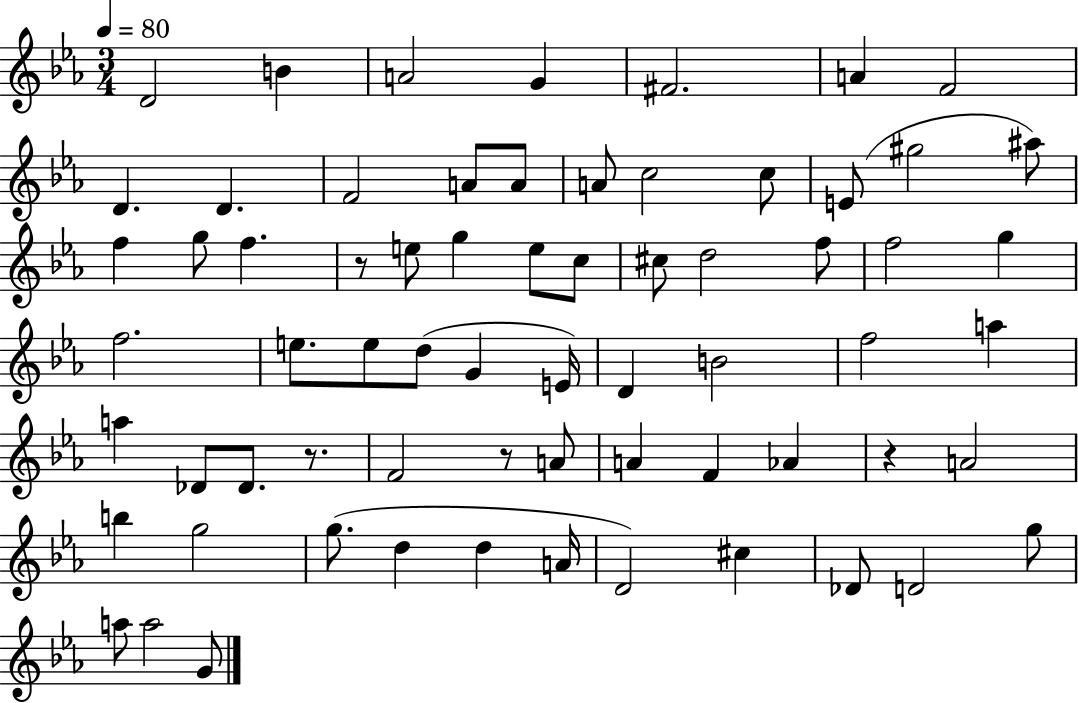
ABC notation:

X:1
T:
M:3/4
L:1/8
Q:1/4=80
K:Eb
D4 =B2 | =A4 G2 | ^F6 | =A2 F4 |
D3 D3 | F4 =A =A | =A c4 c | (=E ^g4 ^a) |
f2 g f3 | z =e g2 =e c | ^c d4 f | f4 g2 |
f6 | =e3/2 =e (d G2 =E/2) | D2 =B4 | f4 =a2 |
=a2 _D _D3/2 z3/2 | F4 z =A | =A2 F2 _A2 | z2 =A4 |
=b2 g4 | (g3/2 d2 d2 =A/2 | D4) ^c2 | _D =D4 g |
=a =a4 G |]